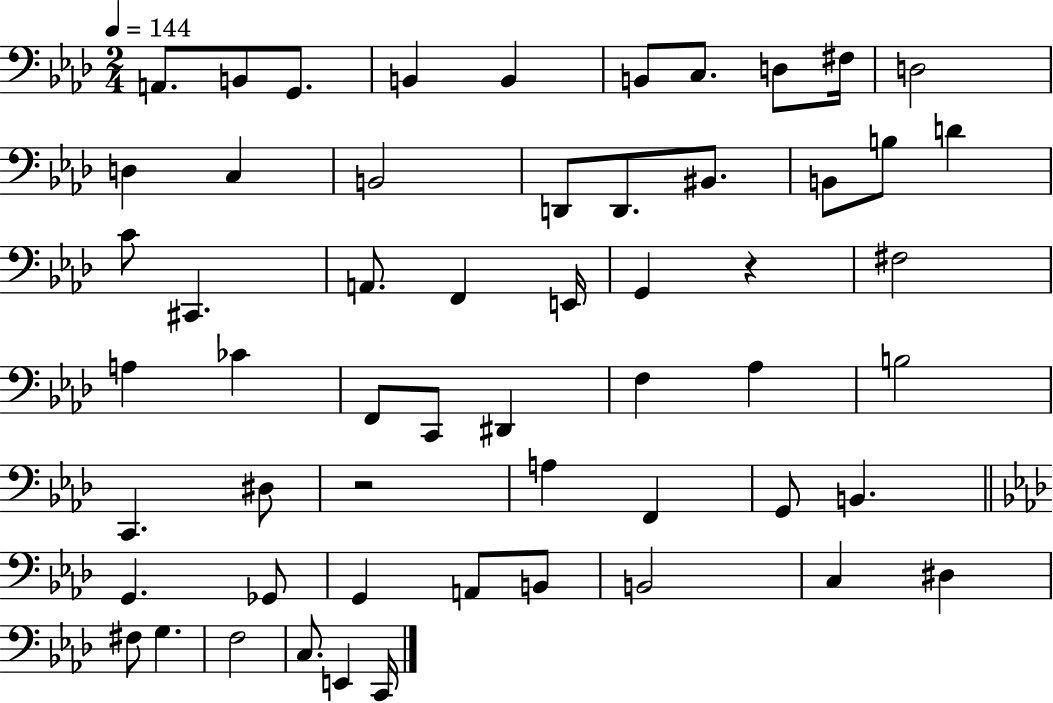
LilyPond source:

{
  \clef bass
  \numericTimeSignature
  \time 2/4
  \key aes \major
  \tempo 4 = 144
  a,8. b,8 g,8. | b,4 b,4 | b,8 c8. d8 fis16 | d2 | \break d4 c4 | b,2 | d,8 d,8. bis,8. | b,8 b8 d'4 | \break c'8 cis,4. | a,8. f,4 e,16 | g,4 r4 | fis2 | \break a4 ces'4 | f,8 c,8 dis,4 | f4 aes4 | b2 | \break c,4. dis8 | r2 | a4 f,4 | g,8 b,4. | \break \bar "||" \break \key f \minor g,4. ges,8 | g,4 a,8 b,8 | b,2 | c4 dis4 | \break fis8 g4. | f2 | c8. e,4 c,16 | \bar "|."
}